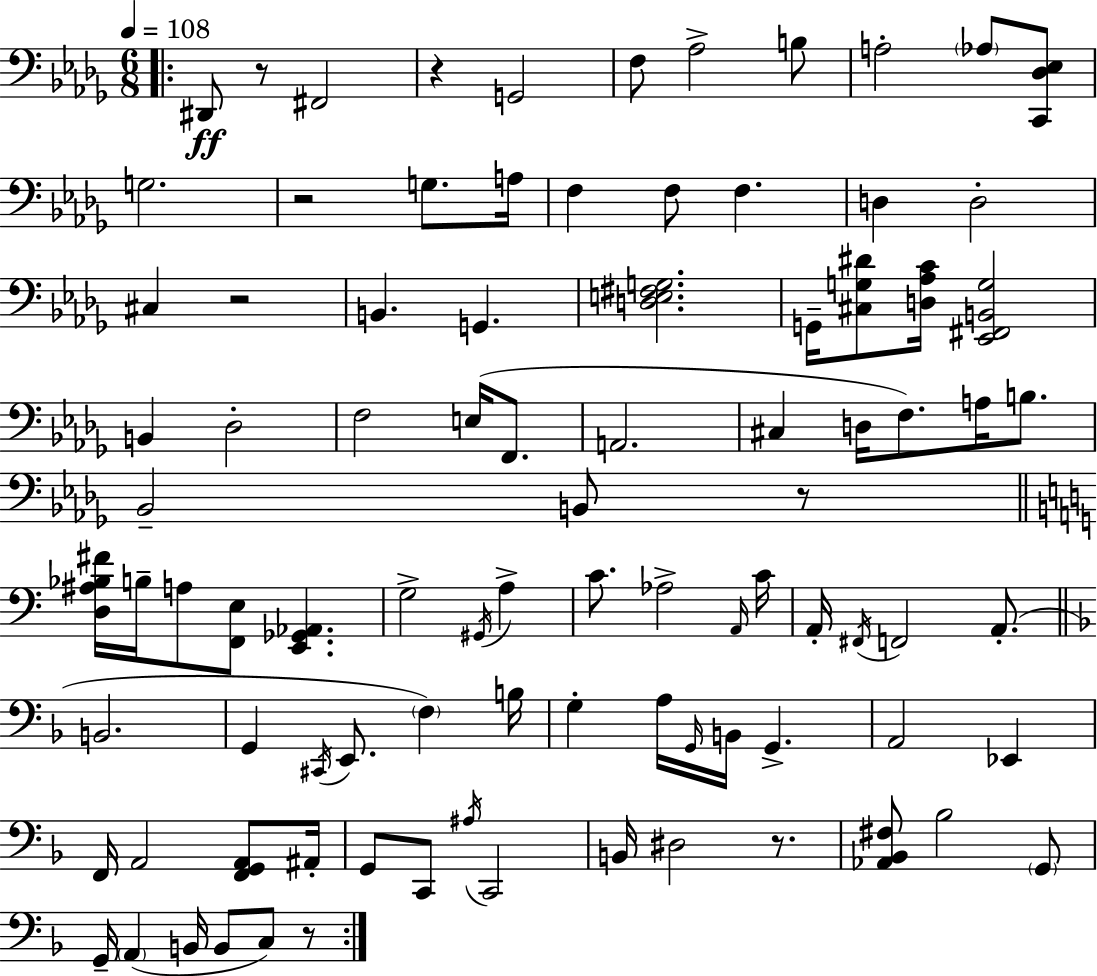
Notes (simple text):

D#2/e R/e F#2/h R/q G2/h F3/e Ab3/h B3/e A3/h Ab3/e [C2,Db3,Eb3]/e G3/h. R/h G3/e. A3/s F3/q F3/e F3/q. D3/q D3/h C#3/q R/h B2/q. G2/q. [D3,E3,F#3,G3]/h. G2/s [C#3,G3,D#4]/e [D3,Ab3,C4]/s [Eb2,F#2,B2,G3]/h B2/q Db3/h F3/h E3/s F2/e. A2/h. C#3/q D3/s F3/e. A3/s B3/e. Bb2/h B2/e R/e [D3,A#3,Bb3,F#4]/s B3/s A3/e [F2,E3]/e [E2,Gb2,Ab2]/q. G3/h {G#2/s} A3/q C4/e. Ab3/h {A2/s} C4/s A2/s {F#2/s} F2/h A2/e. B2/h. G2/q {C#2/s} E2/e. F3/q B3/s G3/q A3/s {G2/s} B2/s G2/q. A2/h Eb2/q F2/s A2/h [F2,G2,A2]/e A#2/s G2/e C2/e {A#3/s} C2/h B2/s D#3/h R/e. [Ab2,Bb2,F#3]/e Bb3/h G2/e G2/s A2/q B2/s B2/e C3/e R/e